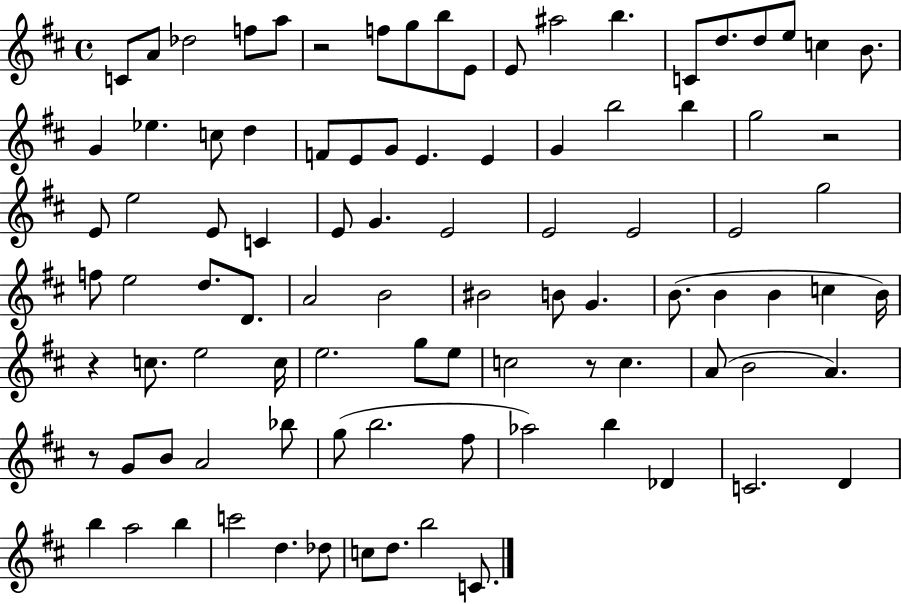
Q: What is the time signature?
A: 4/4